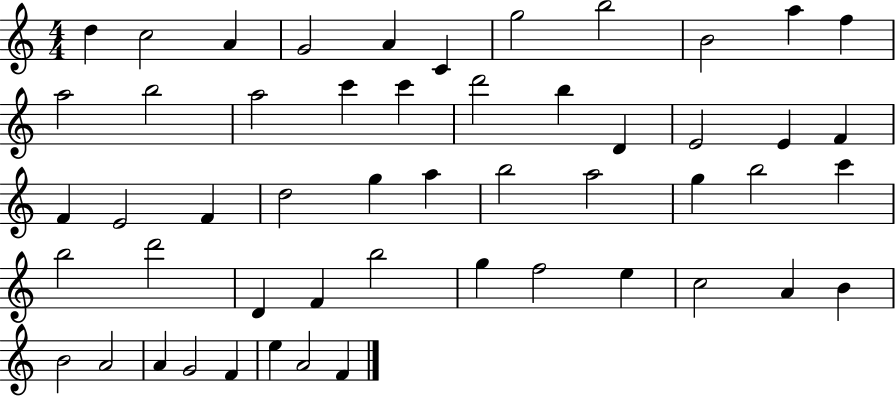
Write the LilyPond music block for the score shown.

{
  \clef treble
  \numericTimeSignature
  \time 4/4
  \key c \major
  d''4 c''2 a'4 | g'2 a'4 c'4 | g''2 b''2 | b'2 a''4 f''4 | \break a''2 b''2 | a''2 c'''4 c'''4 | d'''2 b''4 d'4 | e'2 e'4 f'4 | \break f'4 e'2 f'4 | d''2 g''4 a''4 | b''2 a''2 | g''4 b''2 c'''4 | \break b''2 d'''2 | d'4 f'4 b''2 | g''4 f''2 e''4 | c''2 a'4 b'4 | \break b'2 a'2 | a'4 g'2 f'4 | e''4 a'2 f'4 | \bar "|."
}